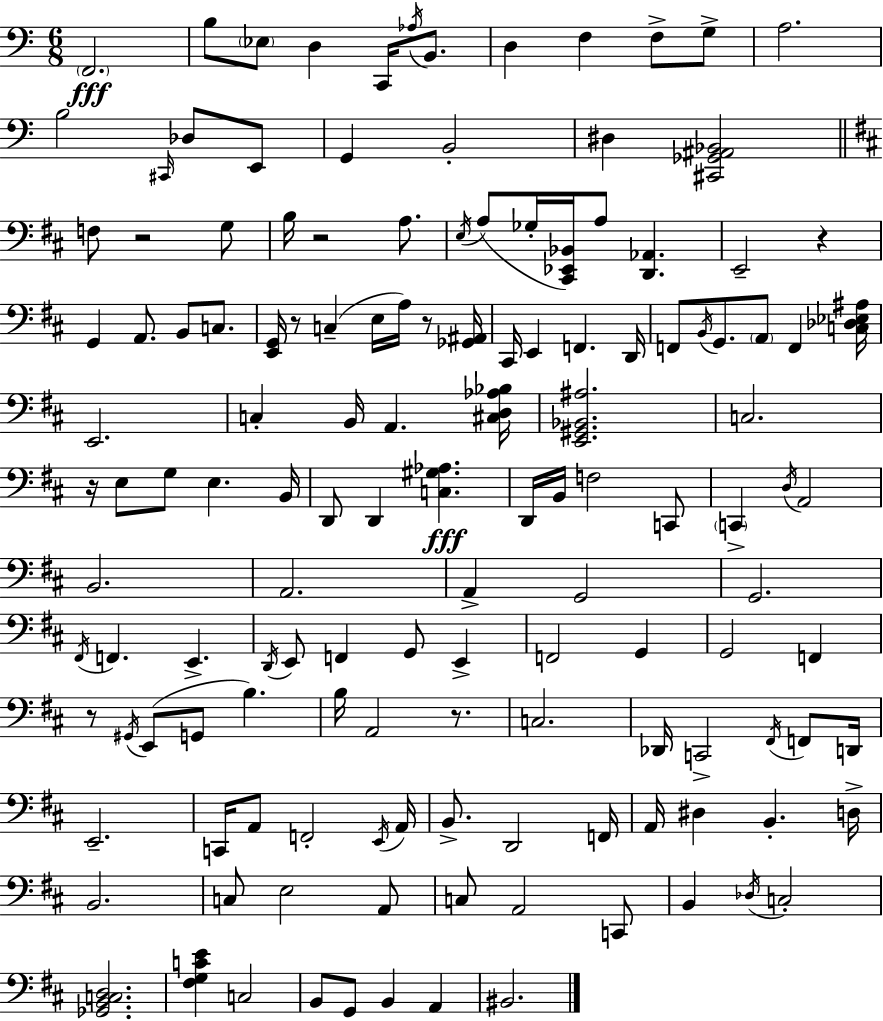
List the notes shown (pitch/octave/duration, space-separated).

F2/h. B3/e Eb3/e D3/q C2/s {Ab3/s} B2/e. D3/q F3/q F3/e G3/e A3/h. B3/h {C#2/s} Db3/e E2/e G2/q B2/h D#3/q [C#2,Gb2,A#2,Bb2]/h F3/e R/h G3/e B3/s R/h A3/e. {E3/s} A3/e Gb3/s [C#2,Eb2,Bb2]/s A3/e [D2,Ab2]/q. E2/h R/q G2/q A2/e. B2/e C3/e. [E2,G2]/s R/e C3/q E3/s A3/s R/e [Gb2,A#2]/s C#2/s E2/q F2/q. D2/s F2/e {B2/s} G2/e. A2/e F2/q [C3,Db3,Eb3,A#3]/s E2/h. C3/q B2/s A2/q. [C#3,D3,Ab3,Bb3]/s [E2,G#2,Bb2,A#3]/h. C3/h. R/s E3/e G3/e E3/q. B2/s D2/e D2/q [C3,G#3,Ab3]/q. D2/s B2/s F3/h C2/e C2/q {D3/s} A2/h B2/h. A2/h. A2/q G2/h G2/h. {F#2/s} F2/q. E2/q. {D2/s} E2/e F2/q G2/e E2/q F2/h G2/q G2/h F2/q R/e {G#2/s} E2/e G2/e B3/q. B3/s A2/h R/e. C3/h. Db2/s C2/h {F#2/s} F2/e D2/s E2/h. C2/s A2/e F2/h {E2/s} A2/s B2/e. D2/h F2/s A2/s D#3/q B2/q. D3/s B2/h. C3/e E3/h A2/e C3/e A2/h C2/e B2/q {Db3/s} C3/h [Gb2,B2,C3,D3]/h. [F#3,G3,C4,E4]/q C3/h B2/e G2/e B2/q A2/q B#2/h.